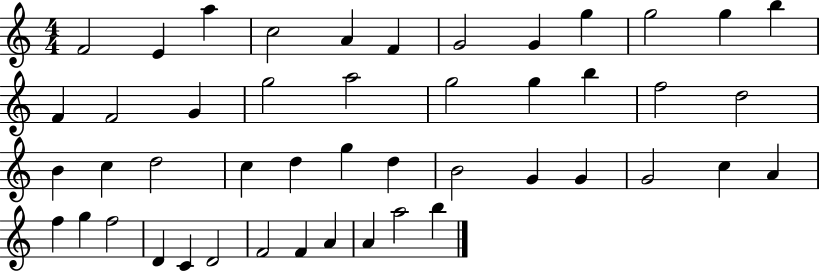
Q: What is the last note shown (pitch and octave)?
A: B5